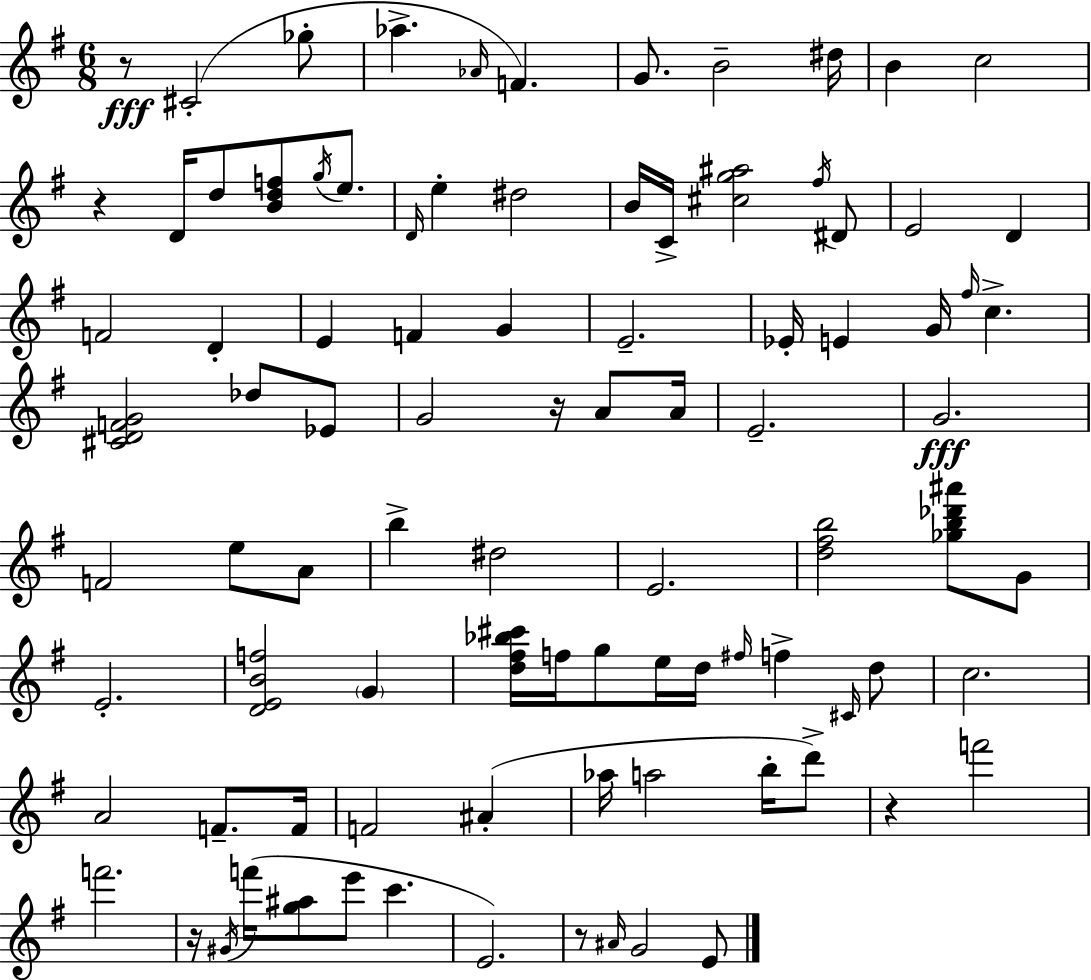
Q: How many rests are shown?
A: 6